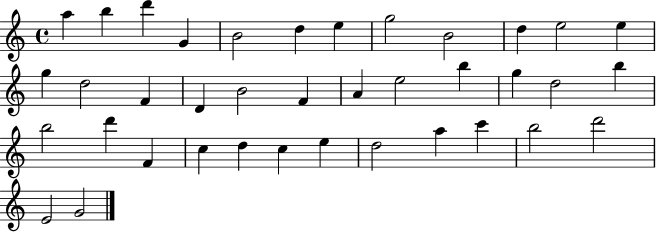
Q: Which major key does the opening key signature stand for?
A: C major